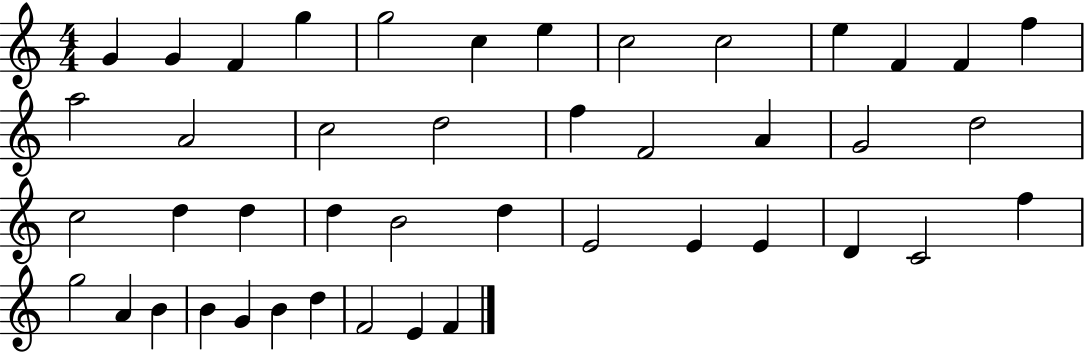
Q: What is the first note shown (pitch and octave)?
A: G4